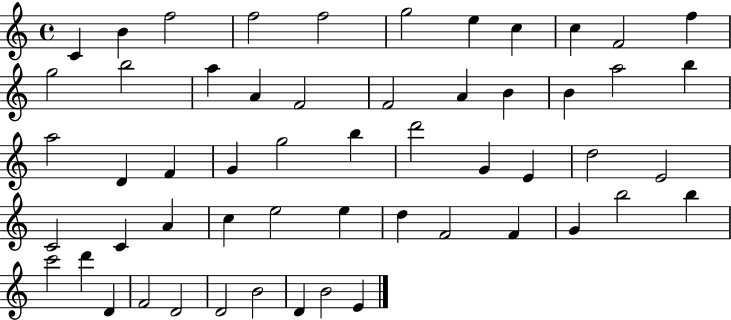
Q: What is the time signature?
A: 4/4